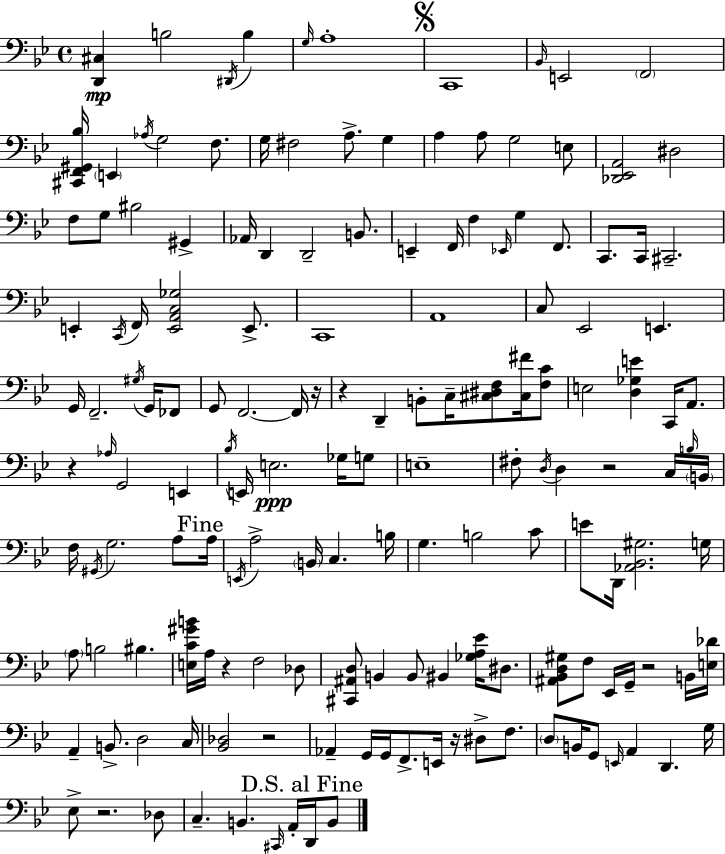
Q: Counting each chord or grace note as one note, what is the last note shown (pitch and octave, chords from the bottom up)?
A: B2